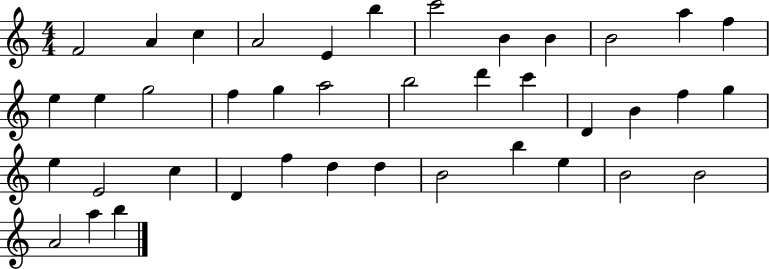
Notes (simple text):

F4/h A4/q C5/q A4/h E4/q B5/q C6/h B4/q B4/q B4/h A5/q F5/q E5/q E5/q G5/h F5/q G5/q A5/h B5/h D6/q C6/q D4/q B4/q F5/q G5/q E5/q E4/h C5/q D4/q F5/q D5/q D5/q B4/h B5/q E5/q B4/h B4/h A4/h A5/q B5/q